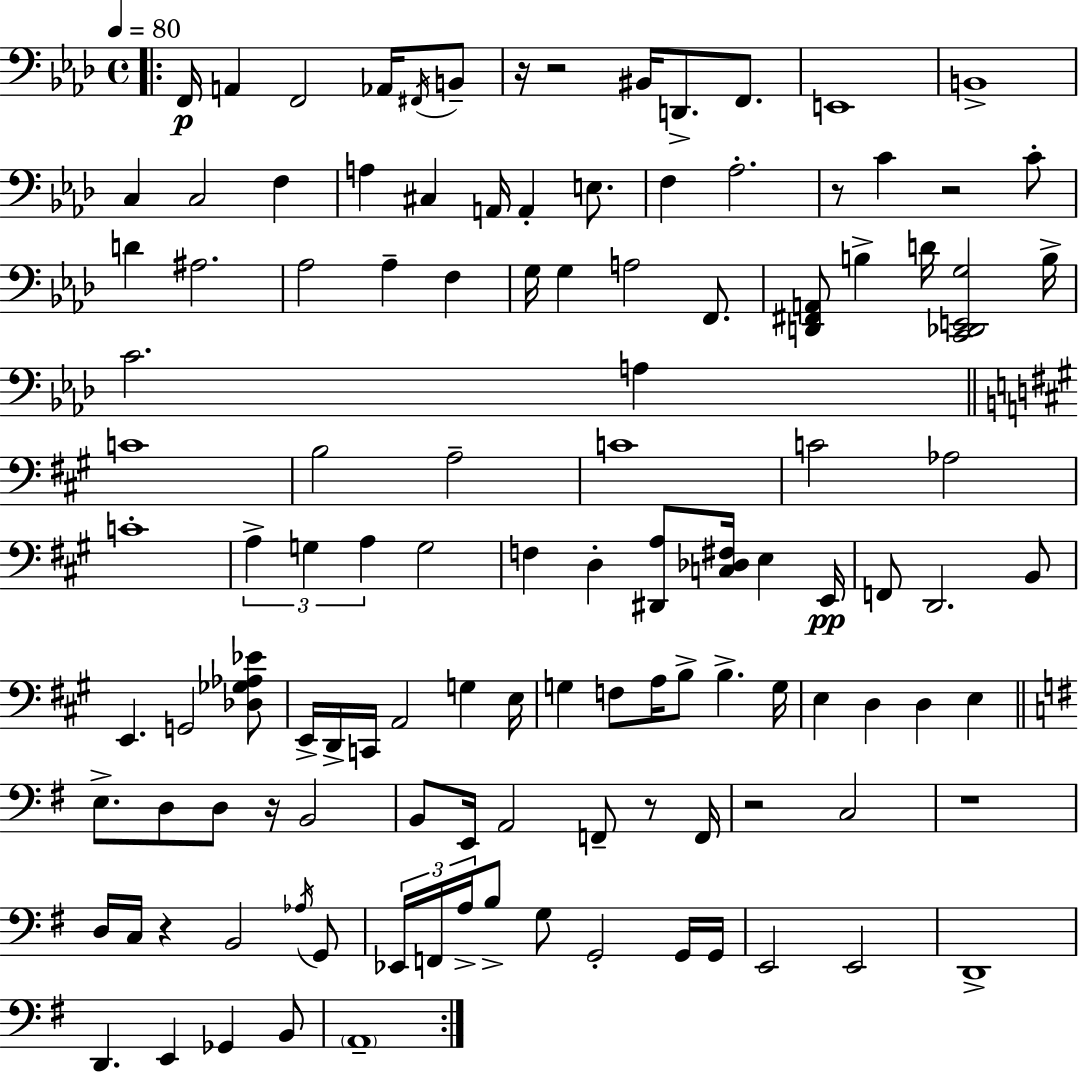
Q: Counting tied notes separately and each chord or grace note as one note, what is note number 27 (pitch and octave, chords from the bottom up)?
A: Ab3